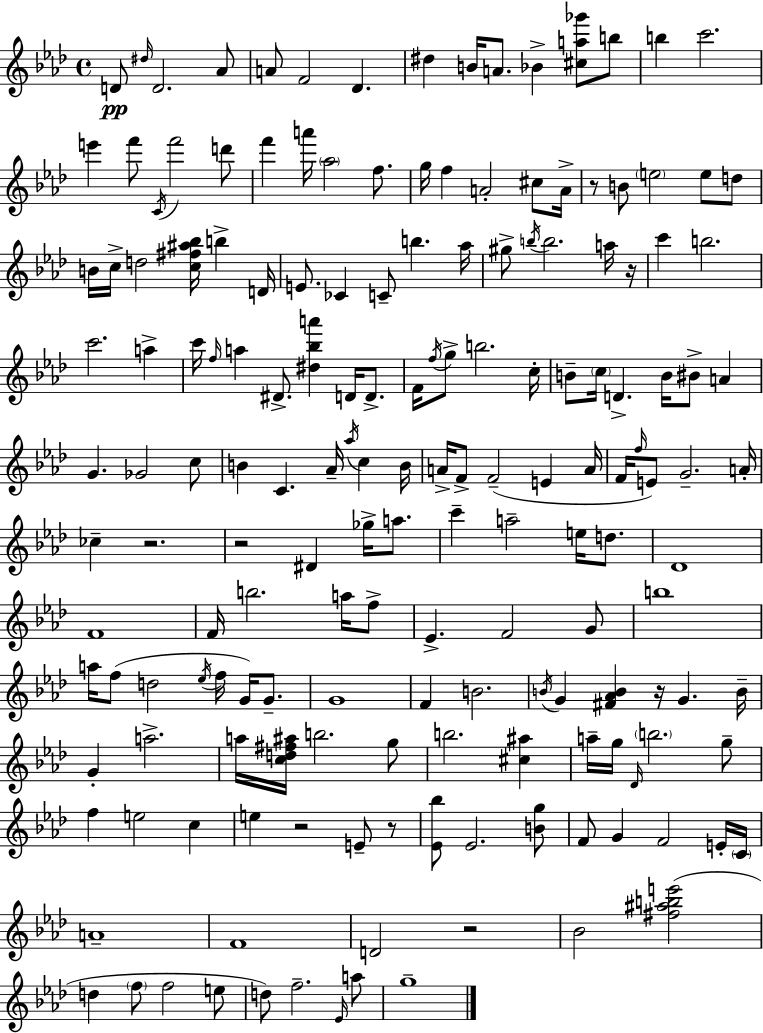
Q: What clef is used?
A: treble